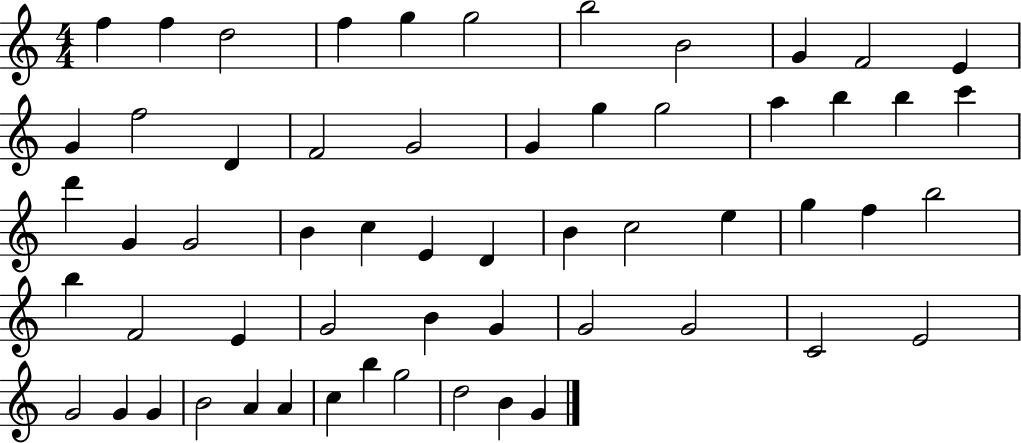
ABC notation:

X:1
T:
M:4/4
L:1/8
K:C
f2 f2 d4 | f2 g2 g4 | b4 B4 | G2 F4 E2 |
G2 f4 D2 | F4 G4 | G2 g2 g4 | a2 b2 b2 c'2 |
d'2 G2 G4 | B2 c2 E2 D2 | B2 c4 e2 | g2 f2 b4 |
b2 F4 E2 | G4 B2 G2 | G4 G4 | C4 E4 |
G4 G2 G2 | B4 A2 A2 | c2 b2 g4 | d4 B2 G2 |]